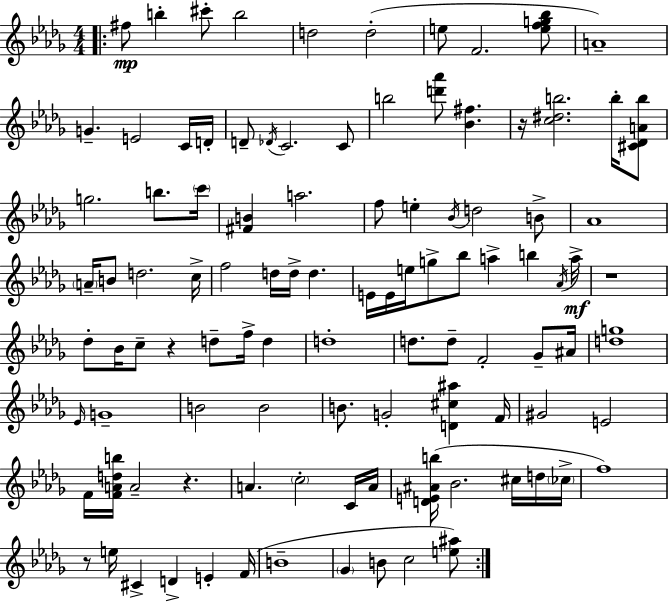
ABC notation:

X:1
T:
M:4/4
L:1/8
K:Bbm
|: !mp!^f .=b2 .^c' =b4 | =d4 (.=d4 | =e F6 [=ef=gb] | !tenuto!=A8) |
!tenuto!=G3 =E4 C/2 .=D/2 | !tenuto!=D {/_D/2} C6 C | =b4 [=d'a'] [_B^f]3 | z/2 [c^d=b]6 .=b/2 [^C_D=A=b] |
=g6 =b3/2 c'/2 | [^F=B]2 =a6 | f .=e2 {/B/2} =d4 !accent!=B | A8 |
!tenuto!=A/2 =B =d6 !accent!c/2 | f4 =d/2 !accent!=d/2 =d3 | =E/2 =E/2 =e/2 !accent!=g b !accent!=a2 =b2 {/_A/2} !mf!!accent!=a/2 | z8 |
.d B/2 !tenuto!c z2 !tenuto!=d !accent!f/2 =d2 | .=d8 | =d3/2 !tenuto!=d .F4 !tenuto!G ^A/2 | [=d=g]8 |
{E/2} !tenuto!=G8 | =B4 =B4 | =B3/2 .=G4 [=D^c^a]2 F/2 | ^G4 =E4 |
F/2 [F=A=d=b]/2 !tenuto!=A4 z3 | =A3 .c4 C/2 =A/2 | ([=D=E^A=b]/2 _B6 ^c/2 =d/2 !accent!_c/2 | f8) |
z =e/2 !accent!^C2 !accent!=D2 .=E2 (F/2 | !tenuto!=B8 | G2 =B c4 [=e^a]) :|